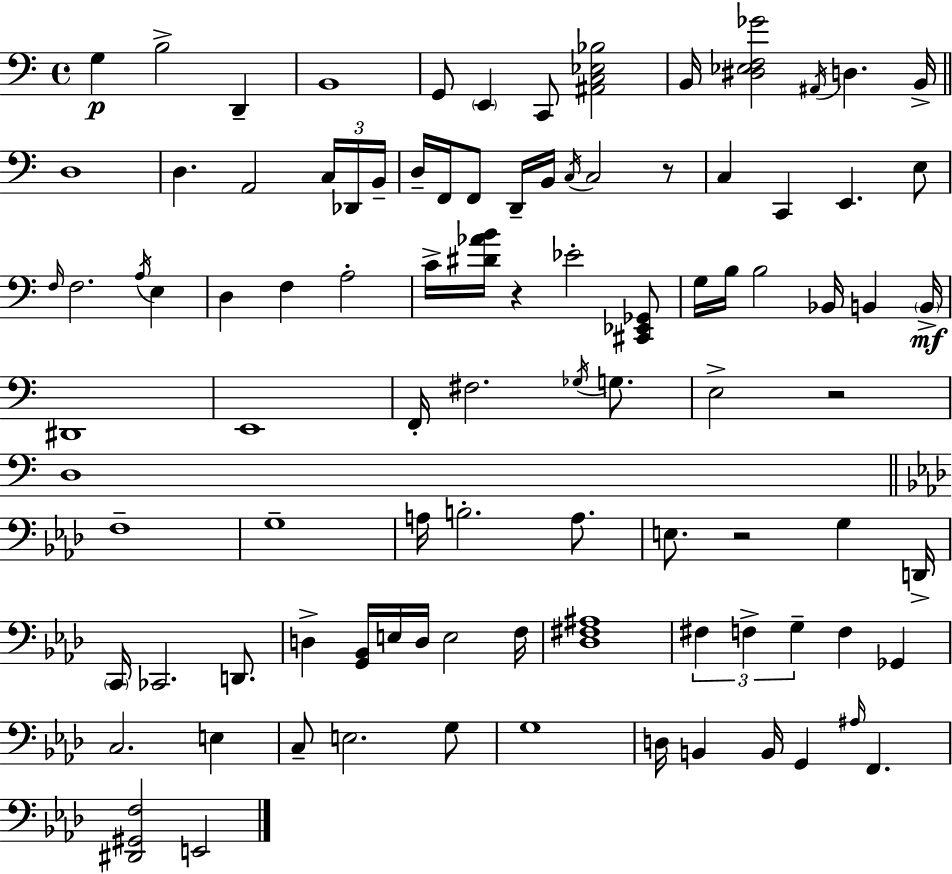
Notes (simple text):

G3/q B3/h D2/q B2/w G2/e E2/q C2/e [A#2,C3,Eb3,Bb3]/h B2/s [D#3,Eb3,F3,Gb4]/h {A#2/s} D3/q. B2/s D3/w D3/q. A2/h 3(C3/s Db2/s B2/s) D3/s F2/s F2/e D2/s B2/s {C3/s} C3/h R/e C3/q C2/q E2/q. E3/e {F3/s} F3/h. {A3/s} E3/q D3/q F3/q A3/h C4/s [D#4,Ab4,B4]/s R/q Eb4/h [C#2,Eb2,Gb2]/e G3/s B3/s B3/h Bb2/s B2/q B2/s D#2/w E2/w F2/s F#3/h. {Gb3/s} G3/e. E3/h R/h D3/w F3/w G3/w A3/s B3/h. A3/e. E3/e. R/h G3/q D2/s C2/s Cb2/h. D2/e. D3/q [G2,Bb2]/s E3/s D3/s E3/h F3/s [Db3,F#3,A#3]/w 3(F#3/q F3/q G3/q) F3/q Gb2/q C3/h. E3/q C3/e E3/h. G3/e G3/w D3/s B2/q B2/s G2/q {A#3/s} F2/q. [D#2,G#2,F3]/h E2/h